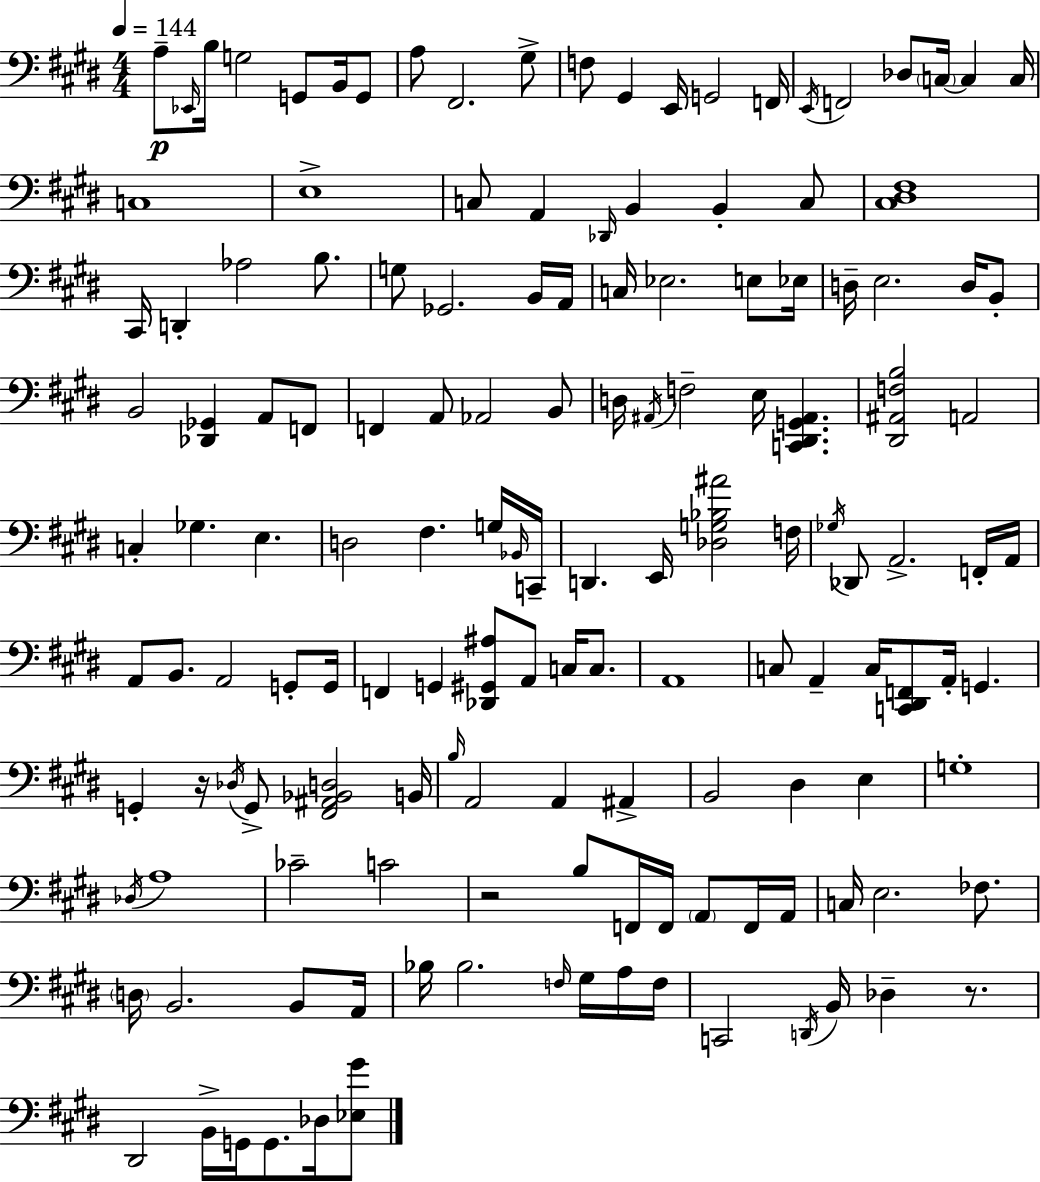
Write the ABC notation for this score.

X:1
T:
M:4/4
L:1/8
Q:1/4=144
K:E clef=bass
!p!!tenuto!A, {_E,,/2} B,/2 =G,4 =G,, B,,/2 =G,, | A, F,,6 !accent!G, | =F, G,,2 E,,/2 =G,,4 =F,,/2 | {/E,,/2} =F,,4 _D, =C,/2- =C,2 =C,/2 |
=C,8 | !accent!E,8 | =C, A,,2 {_D,,/2} B,,2 .B,,2 =C, | [C,D,F,]8 |
C,,/2 .=D,,2 _A,4 B,3/2 | =G, _G,,6 B,,/2 A,,/2 | =C,/2 _E,6 =E, _E,/2 | !tenuto!=D,/2 E,6 =D,/2 .B,, |
B,,4 [_D,,_G,,]2 A,, =F,, | =F,,2 A,, _A,,4 B,, | =D,/2 {/^A,,/2} !tenuto!=F,4 E,/2 [=C,,^D,,=G,,^A,,]3 | [D,,^A,,=F,B,]4 =A,,4 |
.=C,2 _G,3 E,3 | =D,4 F,3 =G,/2 {_B,,/2} !tenuto!=C,,/2 | =D,,3 E,,/2 [_D,=G,_B,^A]4 =F,/2 | {/_G,/2} _D,, !accent!A,,6 .=F,,/2 A,,/2 |
A,, B,,3/2 A,,4 .=G,, =G,,/2 | =F,,2 =G,,2 [_D,,^G,,^A,] =A,, =C,/2 =C,3/2 | A,,8 | =C, !tenuto!A,,2 =C,/2 [=C,,D,,=F,,] .A,,/2 =G,,3 |
.=G,,2 z/2 {/_D,/2} !accent!=G,, [F,,^A,,_B,,=D,]4 =B,,/2 | {B,/2} A,,4 A,,2 !accent!^A,,2 | B,,4 D,2 E,2 | .=G,8 |
{/_D,/2} A,8 | !tenuto!_C4 =C4 | z4 B, =F,,/2 =F,,/2 A,, =F,,/2 A,,/2 | =C,/2 E,6 _F,3/2 |
=D,/2 B,,6 B,, A,,/2 | _B,/2 _B,6 {=F,/2} G,/2 A,/2 =F,/2 | =C,,4 {/=D,,/2} B,,/2 !tenuto!_D,2 z3/2 | D,,4 !accent!B,,/2 =G,,/2 =G,,3/2 _D,/2 [_E,^G] |]